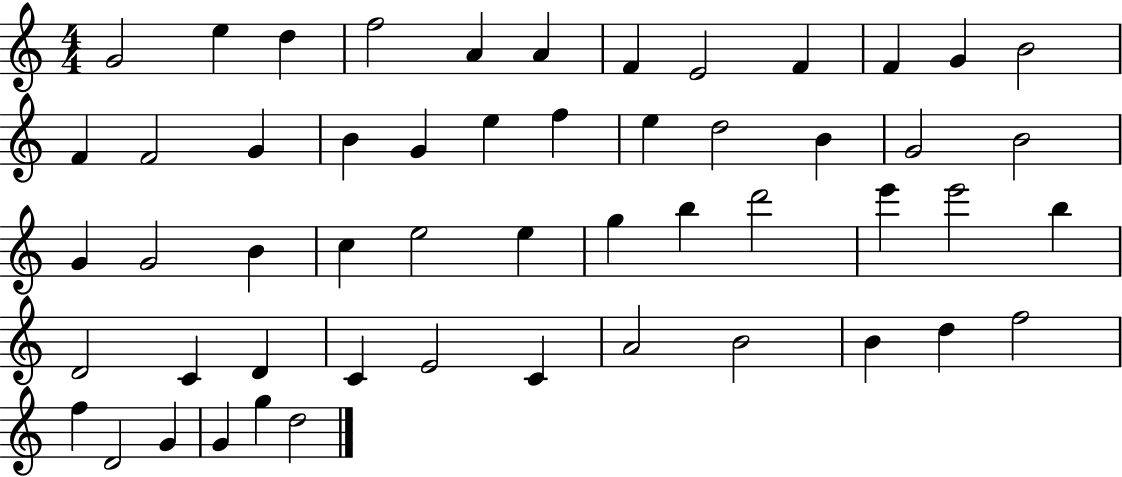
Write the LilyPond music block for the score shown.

{
  \clef treble
  \numericTimeSignature
  \time 4/4
  \key c \major
  g'2 e''4 d''4 | f''2 a'4 a'4 | f'4 e'2 f'4 | f'4 g'4 b'2 | \break f'4 f'2 g'4 | b'4 g'4 e''4 f''4 | e''4 d''2 b'4 | g'2 b'2 | \break g'4 g'2 b'4 | c''4 e''2 e''4 | g''4 b''4 d'''2 | e'''4 e'''2 b''4 | \break d'2 c'4 d'4 | c'4 e'2 c'4 | a'2 b'2 | b'4 d''4 f''2 | \break f''4 d'2 g'4 | g'4 g''4 d''2 | \bar "|."
}